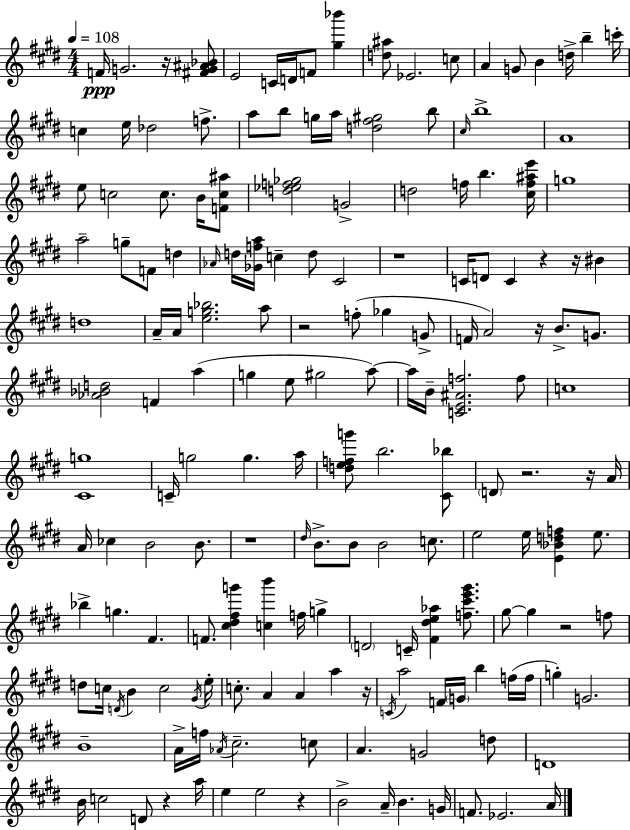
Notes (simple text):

F4/s G4/h. R/s [F#4,G4,A#4,Bb4]/e E4/h C4/s D4/s F4/e [G#5,Bb6]/q [D5,A#5]/e Eb4/h. C5/e A4/q G4/e B4/q D5/s B5/q C6/s C5/q E5/s Db5/h F5/e. A5/e B5/e G5/s A5/s [D5,F#5,G#5]/h B5/e {C#5/s} B5/w A4/w E5/e C5/h C5/e. B4/s [F4,C5,A#5]/e [D5,Eb5,F5,Gb5]/h G4/h D5/h F5/s B5/q. [C#5,F5,A#5,E6]/s G5/w A5/h G5/e F4/e D5/q {Ab4/s} D5/s [Gb4,F5,A5]/s C5/q D5/e C#4/h R/w C4/s D4/e C4/q R/q R/s B#4/q D5/w A4/s A4/s [E5,G5,Bb5]/h. A5/e R/h F5/e Gb5/q G4/e F4/s A4/h R/s B4/e. G4/e. [Ab4,Bb4,D5]/h F4/q A5/q G5/q E5/e G#5/h A5/e A5/s B4/s [C4,E4,A#4,F5]/h. F5/e C5/w [C#4,G5]/w C4/s G5/h G5/q. A5/s [D5,E5,F5,G6]/e B5/h. [C#4,Bb5]/e D4/e R/h. R/s A4/s A4/s Cb5/q B4/h B4/e. R/w {D#5/s} B4/e. B4/e B4/h C5/e. E5/h E5/s [E4,Bb4,D5,F5]/q E5/e. Bb5/q G5/q. F#4/q. F4/e. [C#5,D#5,F#5,G6]/q [C5,B6]/q F5/s G5/q D4/h C4/s [F#4,D#5,E5,Ab5]/q [F5,C#6,E6,G#6]/e. G#5/e G#5/q R/h F5/e D5/e C5/s {D4/s} B4/q C5/h {G#4/s} E5/s C5/e. A4/q A4/q A5/q R/s {C4/s} A5/h F4/s G4/s B5/q F5/s F5/s G5/q G4/h. B4/w A4/s F5/s {Ab4/s} C#5/h. C5/e A4/q. G4/h D5/e D4/w B4/s C5/h D4/e R/q A5/s E5/q E5/h R/q B4/h A4/s B4/q. G4/s F4/e. Eb4/h. A4/s